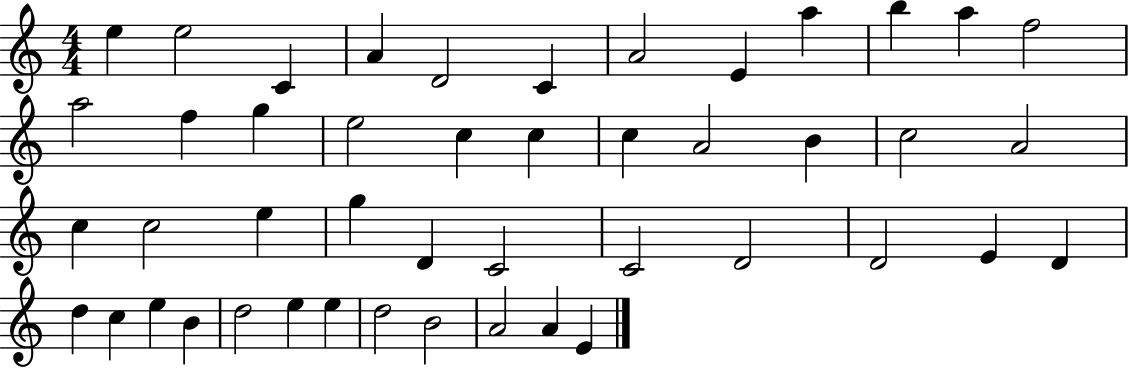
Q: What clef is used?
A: treble